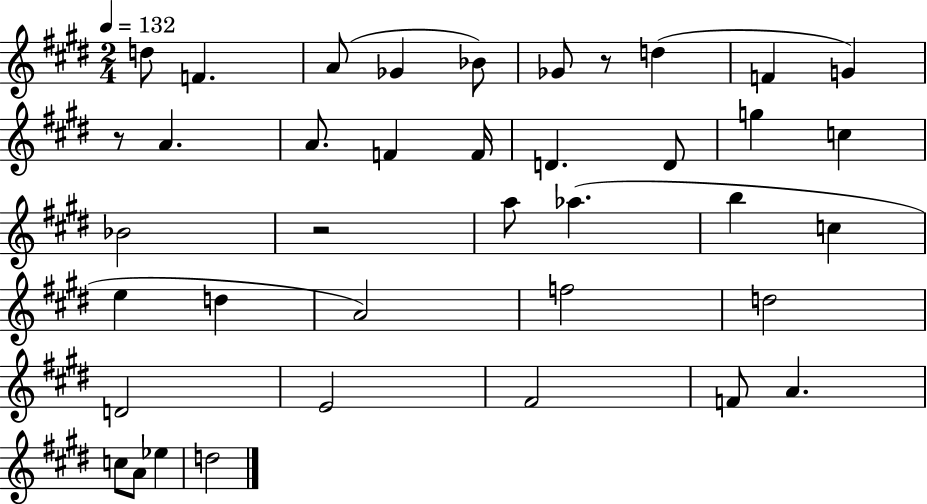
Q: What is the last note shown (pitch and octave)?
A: D5